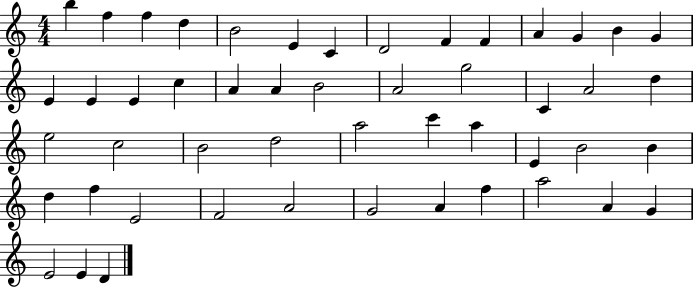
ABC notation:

X:1
T:
M:4/4
L:1/8
K:C
b2 f2 f2 d2 | B4 E2 C2 | D4 F2 F2 | A2 G2 B2 G2 |
E2 E2 E2 c2 | A2 A2 B4 | A4 g4 | C2 A4 d2 |
e4 c4 | B4 d4 | a4 c'2 a2 | E2 B4 B2 |
d2 f2 E4 | F4 A4 | G4 A2 f2 | a4 A2 G2 |
E4 E2 D2 |]